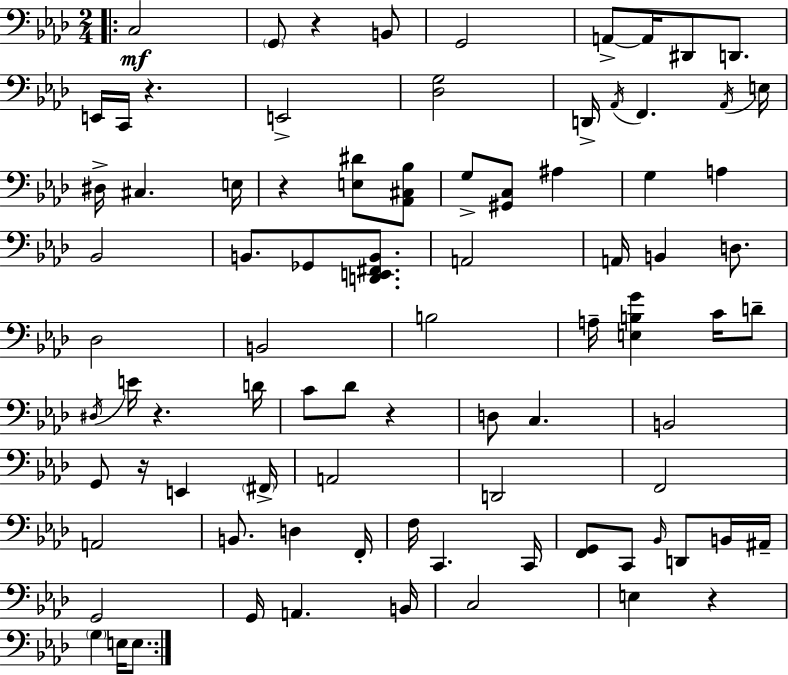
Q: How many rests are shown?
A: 7